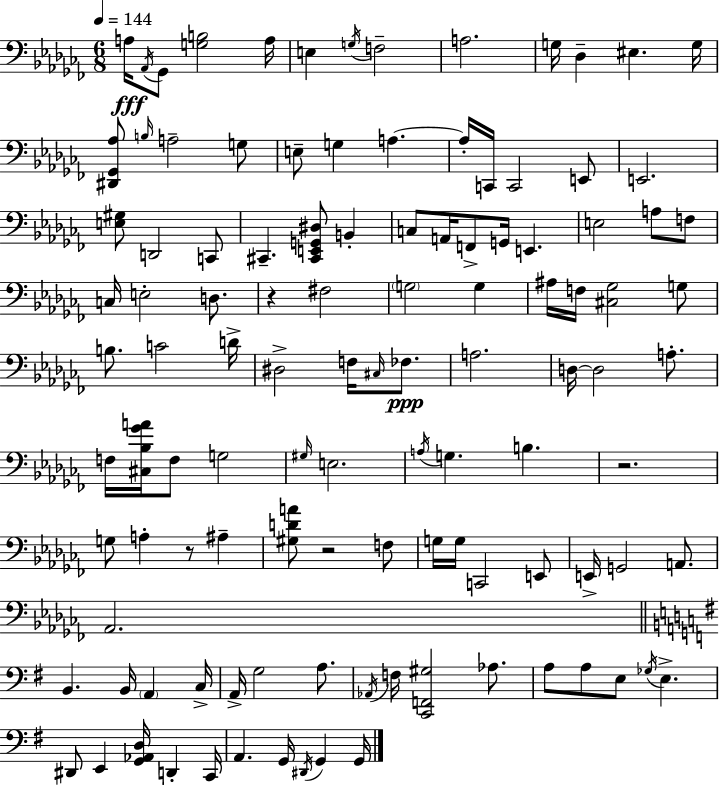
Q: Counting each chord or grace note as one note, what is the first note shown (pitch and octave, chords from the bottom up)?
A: A3